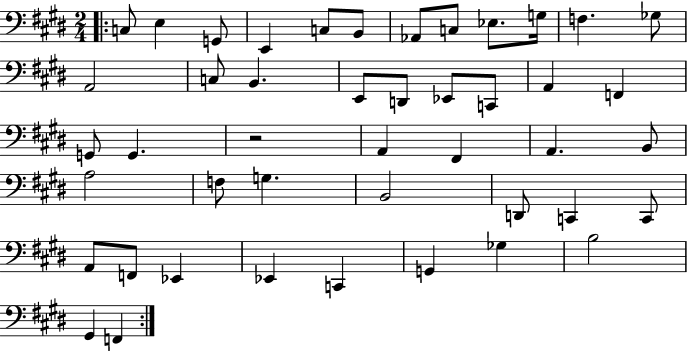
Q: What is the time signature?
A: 2/4